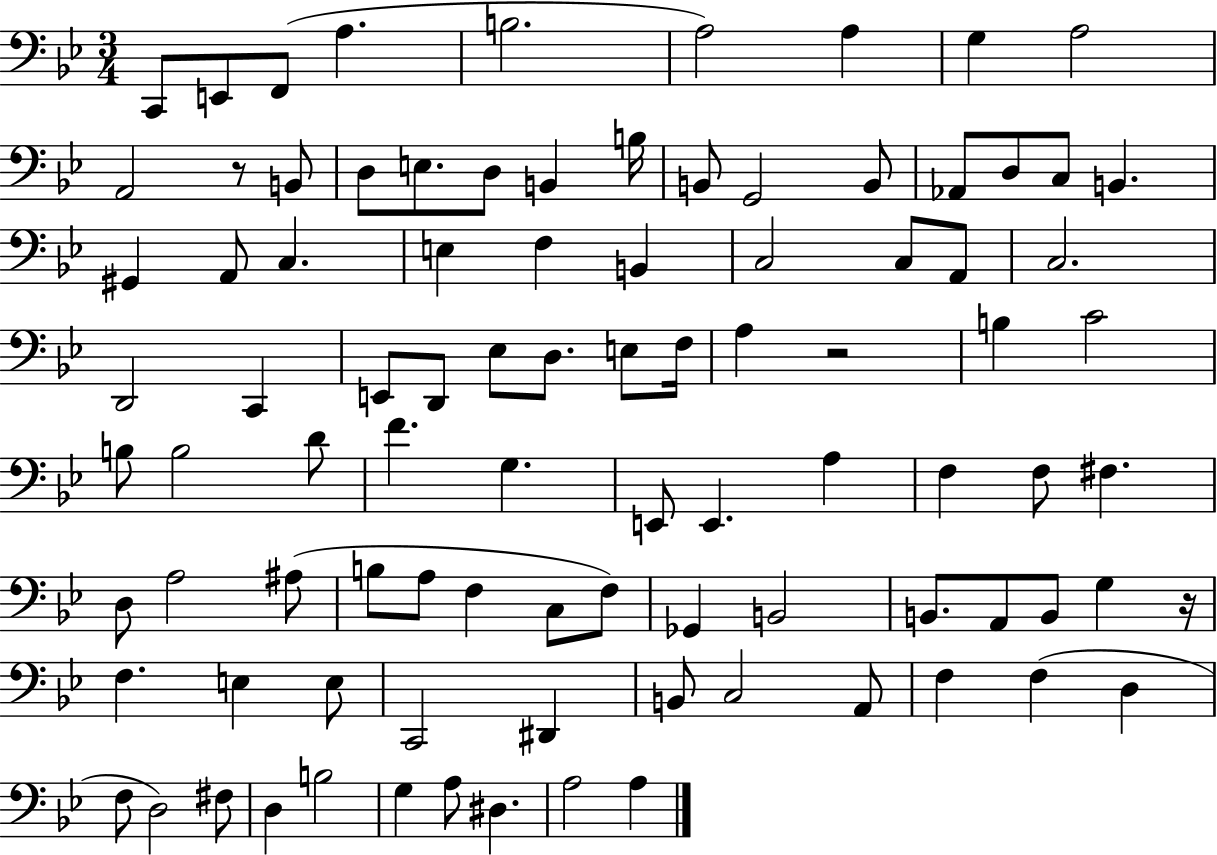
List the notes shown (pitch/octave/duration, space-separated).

C2/e E2/e F2/e A3/q. B3/h. A3/h A3/q G3/q A3/h A2/h R/e B2/e D3/e E3/e. D3/e B2/q B3/s B2/e G2/h B2/e Ab2/e D3/e C3/e B2/q. G#2/q A2/e C3/q. E3/q F3/q B2/q C3/h C3/e A2/e C3/h. D2/h C2/q E2/e D2/e Eb3/e D3/e. E3/e F3/s A3/q R/h B3/q C4/h B3/e B3/h D4/e F4/q. G3/q. E2/e E2/q. A3/q F3/q F3/e F#3/q. D3/e A3/h A#3/e B3/e A3/e F3/q C3/e F3/e Gb2/q B2/h B2/e. A2/e B2/e G3/q R/s F3/q. E3/q E3/e C2/h D#2/q B2/e C3/h A2/e F3/q F3/q D3/q F3/e D3/h F#3/e D3/q B3/h G3/q A3/e D#3/q. A3/h A3/q